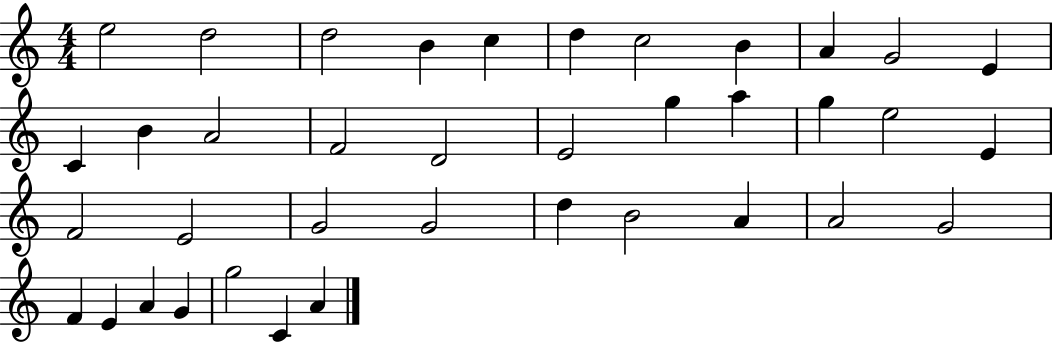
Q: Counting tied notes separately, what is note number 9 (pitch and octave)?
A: A4